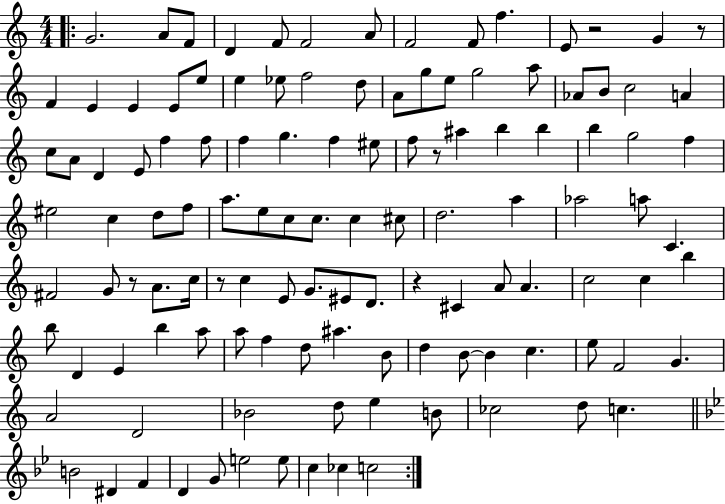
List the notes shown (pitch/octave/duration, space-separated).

G4/h. A4/e F4/e D4/q F4/e F4/h A4/e F4/h F4/e F5/q. E4/e R/h G4/q R/e F4/q E4/q E4/q E4/e E5/e E5/q Eb5/e F5/h D5/e A4/e G5/e E5/e G5/h A5/e Ab4/e B4/e C5/h A4/q C5/e A4/e D4/q E4/e F5/q F5/e F5/q G5/q. F5/q E#5/e F5/e R/e A#5/q B5/q B5/q B5/q G5/h F5/q E#5/h C5/q D5/e F5/e A5/e. E5/e C5/e C5/e. C5/q C#5/e D5/h. A5/q Ab5/h A5/e C4/q. F#4/h G4/e R/e A4/e. C5/s R/e C5/q E4/e G4/e. E#4/e D4/e. R/q C#4/q A4/e A4/q. C5/h C5/q B5/q B5/e D4/q E4/q B5/q A5/e A5/e F5/q D5/e A#5/q. B4/e D5/q B4/e B4/q C5/q. E5/e F4/h G4/q. A4/h D4/h Bb4/h D5/e E5/q B4/e Cb5/h D5/e C5/q. B4/h D#4/q F4/q D4/q G4/e E5/h E5/e C5/q Cb5/q C5/h